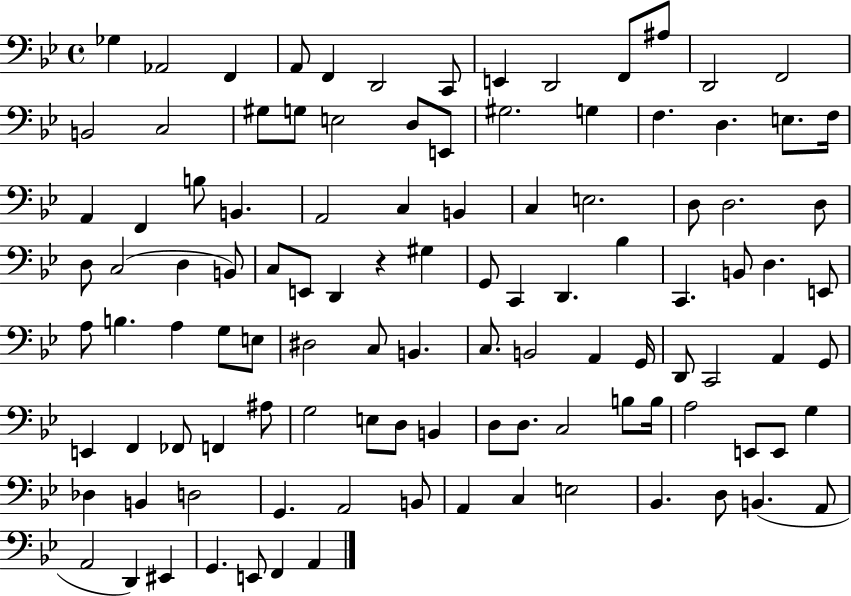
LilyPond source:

{
  \clef bass
  \time 4/4
  \defaultTimeSignature
  \key bes \major
  ges4 aes,2 f,4 | a,8 f,4 d,2 c,8 | e,4 d,2 f,8 ais8 | d,2 f,2 | \break b,2 c2 | gis8 g8 e2 d8 e,8 | gis2. g4 | f4. d4. e8. f16 | \break a,4 f,4 b8 b,4. | a,2 c4 b,4 | c4 e2. | d8 d2. d8 | \break d8 c2( d4 b,8) | c8 e,8 d,4 r4 gis4 | g,8 c,4 d,4. bes4 | c,4. b,8 d4. e,8 | \break a8 b4. a4 g8 e8 | dis2 c8 b,4. | c8. b,2 a,4 g,16 | d,8 c,2 a,4 g,8 | \break e,4 f,4 fes,8 f,4 ais8 | g2 e8 d8 b,4 | d8 d8. c2 b8 b16 | a2 e,8 e,8 g4 | \break des4 b,4 d2 | g,4. a,2 b,8 | a,4 c4 e2 | bes,4. d8 b,4.( a,8 | \break a,2 d,4) eis,4 | g,4. e,8 f,4 a,4 | \bar "|."
}